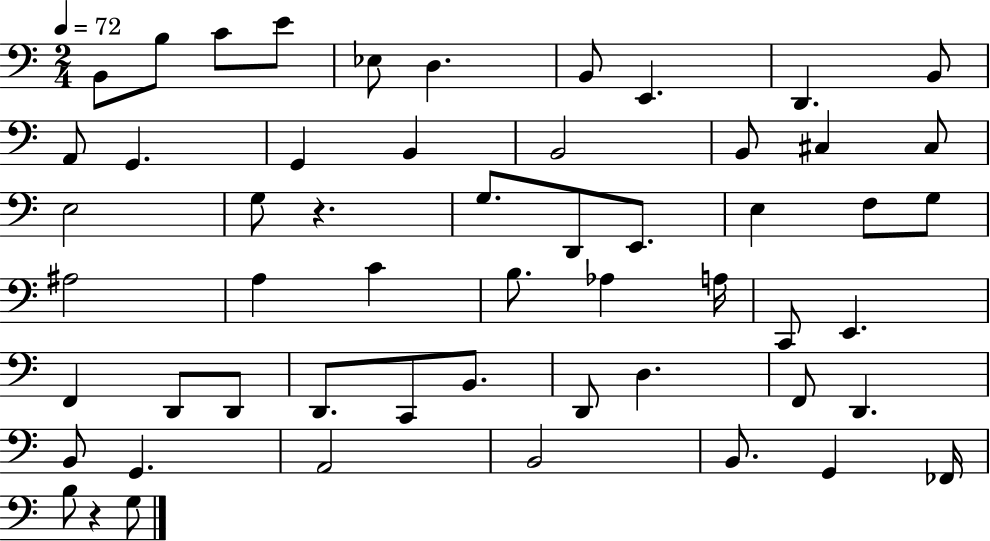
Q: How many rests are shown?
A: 2